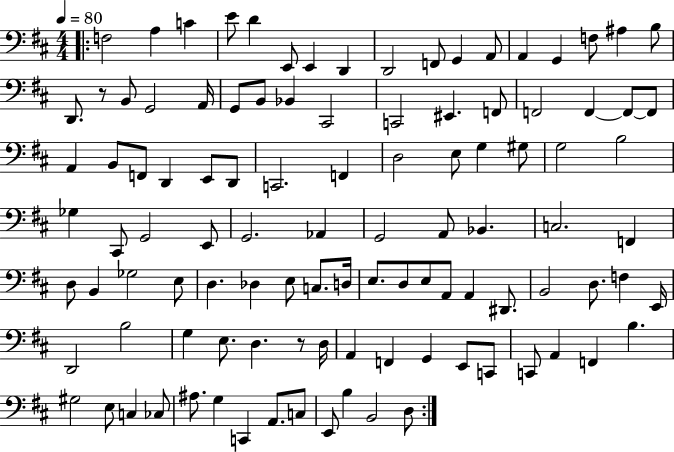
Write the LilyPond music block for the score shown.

{
  \clef bass
  \numericTimeSignature
  \time 4/4
  \key d \major
  \tempo 4 = 80
  \repeat volta 2 { \bar ".|:" f2 a4 c'4 | e'8 d'4 e,8 e,4 d,4 | d,2 f,8 g,4 a,8 | a,4 g,4 f8 ais4 b8 | \break d,8. r8 b,8 g,2 a,16 | g,8 b,8 bes,4 cis,2 | c,2 eis,4. f,8 | f,2 f,4~ f,8~ f,8 | \break a,4 b,8 f,8 d,4 e,8 d,8 | c,2. f,4 | d2 e8 g4 gis8 | g2 b2 | \break ges4 cis,8 g,2 e,8 | g,2. aes,4 | g,2 a,8 bes,4. | c2. f,4 | \break d8 b,4 ges2 e8 | d4. des4 e8 c8. d16 | e8. d8 e8 a,8 a,4 dis,8. | b,2 d8. f4 e,16 | \break d,2 b2 | g4 e8. d4. r8 d16 | a,4 f,4 g,4 e,8 c,8 | c,8 a,4 f,4 b4. | \break gis2 e8 c4 ces8 | ais8. g4 c,4 a,8. c8 | e,8 b4 b,2 d8 | }
}